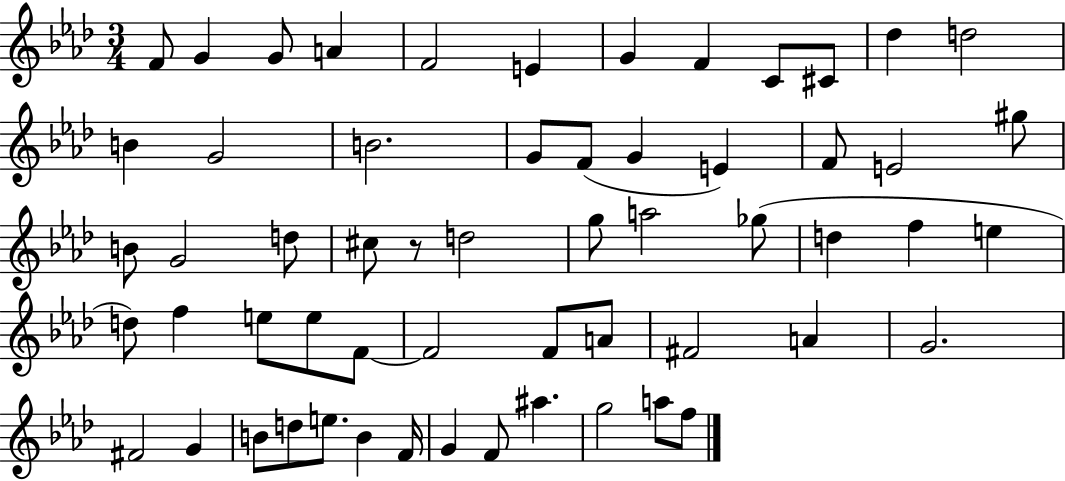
{
  \clef treble
  \numericTimeSignature
  \time 3/4
  \key aes \major
  f'8 g'4 g'8 a'4 | f'2 e'4 | g'4 f'4 c'8 cis'8 | des''4 d''2 | \break b'4 g'2 | b'2. | g'8 f'8( g'4 e'4) | f'8 e'2 gis''8 | \break b'8 g'2 d''8 | cis''8 r8 d''2 | g''8 a''2 ges''8( | d''4 f''4 e''4 | \break d''8) f''4 e''8 e''8 f'8~ | f'2 f'8 a'8 | fis'2 a'4 | g'2. | \break fis'2 g'4 | b'8 d''8 e''8. b'4 f'16 | g'4 f'8 ais''4. | g''2 a''8 f''8 | \break \bar "|."
}